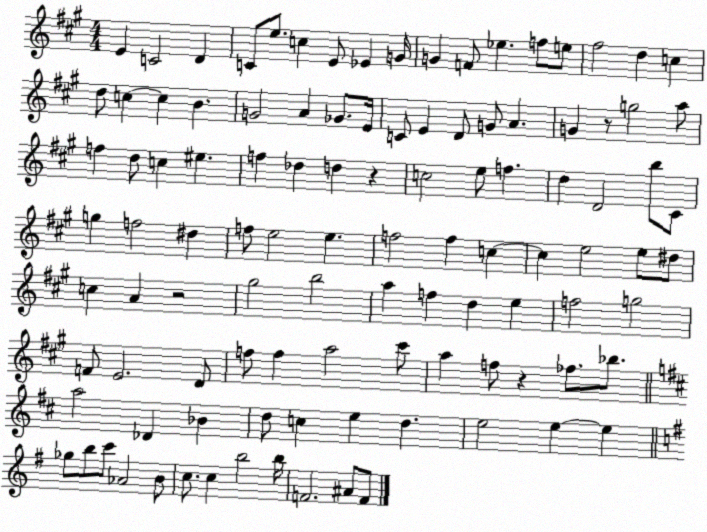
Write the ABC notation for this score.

X:1
T:
M:4/4
L:1/8
K:A
E2 =C4 D2 | =C e3/2 =c2 E _E2 =G/2 | =G2 =F _e3 =f =e | f4 d2 =c2 |
d =c2- =c2 B3 | =G4 A2 _G3/2 E/2 | =C E2 D =G A3 | =G2 z =g4 a |
=f2 d =c2 ^e3 | =f2 _d2 =d2 z2 | =c4 e =f3 | d2 D4 b C |
=g2 =f4 ^d2 | =f e4 e3 | =f4 =f2 =c2- | =c2 e4 e ^d |
=c2 A2 z4 | g4 b4 | a2 =f2 d2 e2 | =f4 =g4 |
=F E6 D | =f =f2 a4 c' | a2 =f z2 _f3/2 _b3/2 ||
K:Bm
a4 _D2 _B2 | d =c2 e2 d3 | e4 e2- e2 ||
K:Em
_g b c' _A4 B | c3/2 c2 b4 b/2 | =F6 ^A =F |]